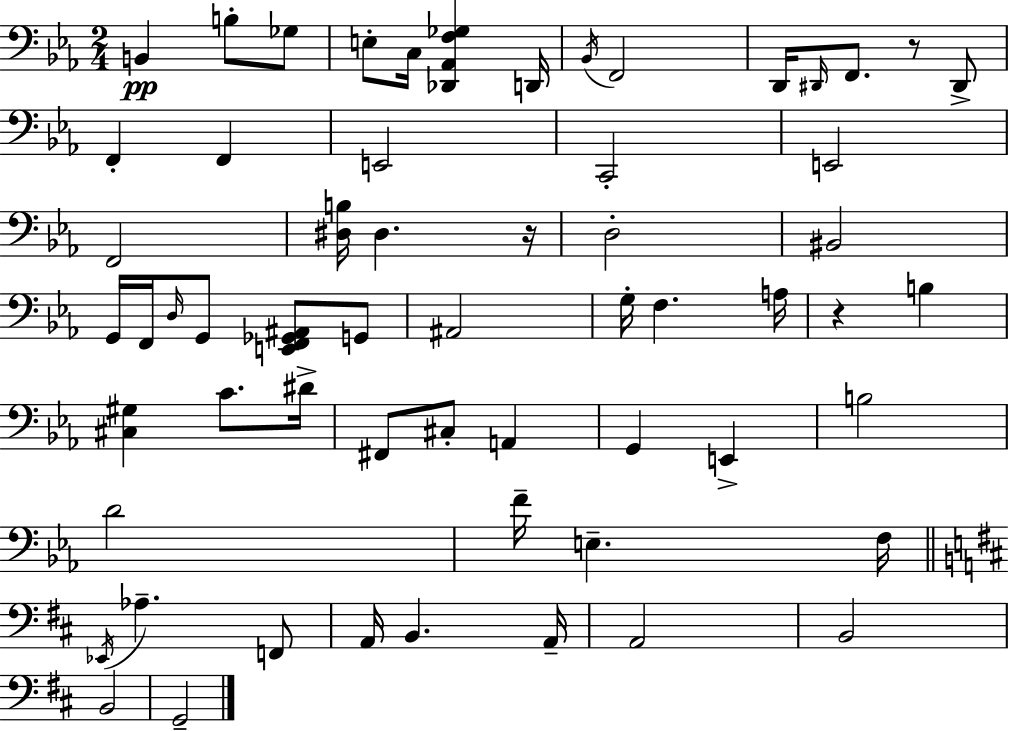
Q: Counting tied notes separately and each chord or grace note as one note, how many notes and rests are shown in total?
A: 60